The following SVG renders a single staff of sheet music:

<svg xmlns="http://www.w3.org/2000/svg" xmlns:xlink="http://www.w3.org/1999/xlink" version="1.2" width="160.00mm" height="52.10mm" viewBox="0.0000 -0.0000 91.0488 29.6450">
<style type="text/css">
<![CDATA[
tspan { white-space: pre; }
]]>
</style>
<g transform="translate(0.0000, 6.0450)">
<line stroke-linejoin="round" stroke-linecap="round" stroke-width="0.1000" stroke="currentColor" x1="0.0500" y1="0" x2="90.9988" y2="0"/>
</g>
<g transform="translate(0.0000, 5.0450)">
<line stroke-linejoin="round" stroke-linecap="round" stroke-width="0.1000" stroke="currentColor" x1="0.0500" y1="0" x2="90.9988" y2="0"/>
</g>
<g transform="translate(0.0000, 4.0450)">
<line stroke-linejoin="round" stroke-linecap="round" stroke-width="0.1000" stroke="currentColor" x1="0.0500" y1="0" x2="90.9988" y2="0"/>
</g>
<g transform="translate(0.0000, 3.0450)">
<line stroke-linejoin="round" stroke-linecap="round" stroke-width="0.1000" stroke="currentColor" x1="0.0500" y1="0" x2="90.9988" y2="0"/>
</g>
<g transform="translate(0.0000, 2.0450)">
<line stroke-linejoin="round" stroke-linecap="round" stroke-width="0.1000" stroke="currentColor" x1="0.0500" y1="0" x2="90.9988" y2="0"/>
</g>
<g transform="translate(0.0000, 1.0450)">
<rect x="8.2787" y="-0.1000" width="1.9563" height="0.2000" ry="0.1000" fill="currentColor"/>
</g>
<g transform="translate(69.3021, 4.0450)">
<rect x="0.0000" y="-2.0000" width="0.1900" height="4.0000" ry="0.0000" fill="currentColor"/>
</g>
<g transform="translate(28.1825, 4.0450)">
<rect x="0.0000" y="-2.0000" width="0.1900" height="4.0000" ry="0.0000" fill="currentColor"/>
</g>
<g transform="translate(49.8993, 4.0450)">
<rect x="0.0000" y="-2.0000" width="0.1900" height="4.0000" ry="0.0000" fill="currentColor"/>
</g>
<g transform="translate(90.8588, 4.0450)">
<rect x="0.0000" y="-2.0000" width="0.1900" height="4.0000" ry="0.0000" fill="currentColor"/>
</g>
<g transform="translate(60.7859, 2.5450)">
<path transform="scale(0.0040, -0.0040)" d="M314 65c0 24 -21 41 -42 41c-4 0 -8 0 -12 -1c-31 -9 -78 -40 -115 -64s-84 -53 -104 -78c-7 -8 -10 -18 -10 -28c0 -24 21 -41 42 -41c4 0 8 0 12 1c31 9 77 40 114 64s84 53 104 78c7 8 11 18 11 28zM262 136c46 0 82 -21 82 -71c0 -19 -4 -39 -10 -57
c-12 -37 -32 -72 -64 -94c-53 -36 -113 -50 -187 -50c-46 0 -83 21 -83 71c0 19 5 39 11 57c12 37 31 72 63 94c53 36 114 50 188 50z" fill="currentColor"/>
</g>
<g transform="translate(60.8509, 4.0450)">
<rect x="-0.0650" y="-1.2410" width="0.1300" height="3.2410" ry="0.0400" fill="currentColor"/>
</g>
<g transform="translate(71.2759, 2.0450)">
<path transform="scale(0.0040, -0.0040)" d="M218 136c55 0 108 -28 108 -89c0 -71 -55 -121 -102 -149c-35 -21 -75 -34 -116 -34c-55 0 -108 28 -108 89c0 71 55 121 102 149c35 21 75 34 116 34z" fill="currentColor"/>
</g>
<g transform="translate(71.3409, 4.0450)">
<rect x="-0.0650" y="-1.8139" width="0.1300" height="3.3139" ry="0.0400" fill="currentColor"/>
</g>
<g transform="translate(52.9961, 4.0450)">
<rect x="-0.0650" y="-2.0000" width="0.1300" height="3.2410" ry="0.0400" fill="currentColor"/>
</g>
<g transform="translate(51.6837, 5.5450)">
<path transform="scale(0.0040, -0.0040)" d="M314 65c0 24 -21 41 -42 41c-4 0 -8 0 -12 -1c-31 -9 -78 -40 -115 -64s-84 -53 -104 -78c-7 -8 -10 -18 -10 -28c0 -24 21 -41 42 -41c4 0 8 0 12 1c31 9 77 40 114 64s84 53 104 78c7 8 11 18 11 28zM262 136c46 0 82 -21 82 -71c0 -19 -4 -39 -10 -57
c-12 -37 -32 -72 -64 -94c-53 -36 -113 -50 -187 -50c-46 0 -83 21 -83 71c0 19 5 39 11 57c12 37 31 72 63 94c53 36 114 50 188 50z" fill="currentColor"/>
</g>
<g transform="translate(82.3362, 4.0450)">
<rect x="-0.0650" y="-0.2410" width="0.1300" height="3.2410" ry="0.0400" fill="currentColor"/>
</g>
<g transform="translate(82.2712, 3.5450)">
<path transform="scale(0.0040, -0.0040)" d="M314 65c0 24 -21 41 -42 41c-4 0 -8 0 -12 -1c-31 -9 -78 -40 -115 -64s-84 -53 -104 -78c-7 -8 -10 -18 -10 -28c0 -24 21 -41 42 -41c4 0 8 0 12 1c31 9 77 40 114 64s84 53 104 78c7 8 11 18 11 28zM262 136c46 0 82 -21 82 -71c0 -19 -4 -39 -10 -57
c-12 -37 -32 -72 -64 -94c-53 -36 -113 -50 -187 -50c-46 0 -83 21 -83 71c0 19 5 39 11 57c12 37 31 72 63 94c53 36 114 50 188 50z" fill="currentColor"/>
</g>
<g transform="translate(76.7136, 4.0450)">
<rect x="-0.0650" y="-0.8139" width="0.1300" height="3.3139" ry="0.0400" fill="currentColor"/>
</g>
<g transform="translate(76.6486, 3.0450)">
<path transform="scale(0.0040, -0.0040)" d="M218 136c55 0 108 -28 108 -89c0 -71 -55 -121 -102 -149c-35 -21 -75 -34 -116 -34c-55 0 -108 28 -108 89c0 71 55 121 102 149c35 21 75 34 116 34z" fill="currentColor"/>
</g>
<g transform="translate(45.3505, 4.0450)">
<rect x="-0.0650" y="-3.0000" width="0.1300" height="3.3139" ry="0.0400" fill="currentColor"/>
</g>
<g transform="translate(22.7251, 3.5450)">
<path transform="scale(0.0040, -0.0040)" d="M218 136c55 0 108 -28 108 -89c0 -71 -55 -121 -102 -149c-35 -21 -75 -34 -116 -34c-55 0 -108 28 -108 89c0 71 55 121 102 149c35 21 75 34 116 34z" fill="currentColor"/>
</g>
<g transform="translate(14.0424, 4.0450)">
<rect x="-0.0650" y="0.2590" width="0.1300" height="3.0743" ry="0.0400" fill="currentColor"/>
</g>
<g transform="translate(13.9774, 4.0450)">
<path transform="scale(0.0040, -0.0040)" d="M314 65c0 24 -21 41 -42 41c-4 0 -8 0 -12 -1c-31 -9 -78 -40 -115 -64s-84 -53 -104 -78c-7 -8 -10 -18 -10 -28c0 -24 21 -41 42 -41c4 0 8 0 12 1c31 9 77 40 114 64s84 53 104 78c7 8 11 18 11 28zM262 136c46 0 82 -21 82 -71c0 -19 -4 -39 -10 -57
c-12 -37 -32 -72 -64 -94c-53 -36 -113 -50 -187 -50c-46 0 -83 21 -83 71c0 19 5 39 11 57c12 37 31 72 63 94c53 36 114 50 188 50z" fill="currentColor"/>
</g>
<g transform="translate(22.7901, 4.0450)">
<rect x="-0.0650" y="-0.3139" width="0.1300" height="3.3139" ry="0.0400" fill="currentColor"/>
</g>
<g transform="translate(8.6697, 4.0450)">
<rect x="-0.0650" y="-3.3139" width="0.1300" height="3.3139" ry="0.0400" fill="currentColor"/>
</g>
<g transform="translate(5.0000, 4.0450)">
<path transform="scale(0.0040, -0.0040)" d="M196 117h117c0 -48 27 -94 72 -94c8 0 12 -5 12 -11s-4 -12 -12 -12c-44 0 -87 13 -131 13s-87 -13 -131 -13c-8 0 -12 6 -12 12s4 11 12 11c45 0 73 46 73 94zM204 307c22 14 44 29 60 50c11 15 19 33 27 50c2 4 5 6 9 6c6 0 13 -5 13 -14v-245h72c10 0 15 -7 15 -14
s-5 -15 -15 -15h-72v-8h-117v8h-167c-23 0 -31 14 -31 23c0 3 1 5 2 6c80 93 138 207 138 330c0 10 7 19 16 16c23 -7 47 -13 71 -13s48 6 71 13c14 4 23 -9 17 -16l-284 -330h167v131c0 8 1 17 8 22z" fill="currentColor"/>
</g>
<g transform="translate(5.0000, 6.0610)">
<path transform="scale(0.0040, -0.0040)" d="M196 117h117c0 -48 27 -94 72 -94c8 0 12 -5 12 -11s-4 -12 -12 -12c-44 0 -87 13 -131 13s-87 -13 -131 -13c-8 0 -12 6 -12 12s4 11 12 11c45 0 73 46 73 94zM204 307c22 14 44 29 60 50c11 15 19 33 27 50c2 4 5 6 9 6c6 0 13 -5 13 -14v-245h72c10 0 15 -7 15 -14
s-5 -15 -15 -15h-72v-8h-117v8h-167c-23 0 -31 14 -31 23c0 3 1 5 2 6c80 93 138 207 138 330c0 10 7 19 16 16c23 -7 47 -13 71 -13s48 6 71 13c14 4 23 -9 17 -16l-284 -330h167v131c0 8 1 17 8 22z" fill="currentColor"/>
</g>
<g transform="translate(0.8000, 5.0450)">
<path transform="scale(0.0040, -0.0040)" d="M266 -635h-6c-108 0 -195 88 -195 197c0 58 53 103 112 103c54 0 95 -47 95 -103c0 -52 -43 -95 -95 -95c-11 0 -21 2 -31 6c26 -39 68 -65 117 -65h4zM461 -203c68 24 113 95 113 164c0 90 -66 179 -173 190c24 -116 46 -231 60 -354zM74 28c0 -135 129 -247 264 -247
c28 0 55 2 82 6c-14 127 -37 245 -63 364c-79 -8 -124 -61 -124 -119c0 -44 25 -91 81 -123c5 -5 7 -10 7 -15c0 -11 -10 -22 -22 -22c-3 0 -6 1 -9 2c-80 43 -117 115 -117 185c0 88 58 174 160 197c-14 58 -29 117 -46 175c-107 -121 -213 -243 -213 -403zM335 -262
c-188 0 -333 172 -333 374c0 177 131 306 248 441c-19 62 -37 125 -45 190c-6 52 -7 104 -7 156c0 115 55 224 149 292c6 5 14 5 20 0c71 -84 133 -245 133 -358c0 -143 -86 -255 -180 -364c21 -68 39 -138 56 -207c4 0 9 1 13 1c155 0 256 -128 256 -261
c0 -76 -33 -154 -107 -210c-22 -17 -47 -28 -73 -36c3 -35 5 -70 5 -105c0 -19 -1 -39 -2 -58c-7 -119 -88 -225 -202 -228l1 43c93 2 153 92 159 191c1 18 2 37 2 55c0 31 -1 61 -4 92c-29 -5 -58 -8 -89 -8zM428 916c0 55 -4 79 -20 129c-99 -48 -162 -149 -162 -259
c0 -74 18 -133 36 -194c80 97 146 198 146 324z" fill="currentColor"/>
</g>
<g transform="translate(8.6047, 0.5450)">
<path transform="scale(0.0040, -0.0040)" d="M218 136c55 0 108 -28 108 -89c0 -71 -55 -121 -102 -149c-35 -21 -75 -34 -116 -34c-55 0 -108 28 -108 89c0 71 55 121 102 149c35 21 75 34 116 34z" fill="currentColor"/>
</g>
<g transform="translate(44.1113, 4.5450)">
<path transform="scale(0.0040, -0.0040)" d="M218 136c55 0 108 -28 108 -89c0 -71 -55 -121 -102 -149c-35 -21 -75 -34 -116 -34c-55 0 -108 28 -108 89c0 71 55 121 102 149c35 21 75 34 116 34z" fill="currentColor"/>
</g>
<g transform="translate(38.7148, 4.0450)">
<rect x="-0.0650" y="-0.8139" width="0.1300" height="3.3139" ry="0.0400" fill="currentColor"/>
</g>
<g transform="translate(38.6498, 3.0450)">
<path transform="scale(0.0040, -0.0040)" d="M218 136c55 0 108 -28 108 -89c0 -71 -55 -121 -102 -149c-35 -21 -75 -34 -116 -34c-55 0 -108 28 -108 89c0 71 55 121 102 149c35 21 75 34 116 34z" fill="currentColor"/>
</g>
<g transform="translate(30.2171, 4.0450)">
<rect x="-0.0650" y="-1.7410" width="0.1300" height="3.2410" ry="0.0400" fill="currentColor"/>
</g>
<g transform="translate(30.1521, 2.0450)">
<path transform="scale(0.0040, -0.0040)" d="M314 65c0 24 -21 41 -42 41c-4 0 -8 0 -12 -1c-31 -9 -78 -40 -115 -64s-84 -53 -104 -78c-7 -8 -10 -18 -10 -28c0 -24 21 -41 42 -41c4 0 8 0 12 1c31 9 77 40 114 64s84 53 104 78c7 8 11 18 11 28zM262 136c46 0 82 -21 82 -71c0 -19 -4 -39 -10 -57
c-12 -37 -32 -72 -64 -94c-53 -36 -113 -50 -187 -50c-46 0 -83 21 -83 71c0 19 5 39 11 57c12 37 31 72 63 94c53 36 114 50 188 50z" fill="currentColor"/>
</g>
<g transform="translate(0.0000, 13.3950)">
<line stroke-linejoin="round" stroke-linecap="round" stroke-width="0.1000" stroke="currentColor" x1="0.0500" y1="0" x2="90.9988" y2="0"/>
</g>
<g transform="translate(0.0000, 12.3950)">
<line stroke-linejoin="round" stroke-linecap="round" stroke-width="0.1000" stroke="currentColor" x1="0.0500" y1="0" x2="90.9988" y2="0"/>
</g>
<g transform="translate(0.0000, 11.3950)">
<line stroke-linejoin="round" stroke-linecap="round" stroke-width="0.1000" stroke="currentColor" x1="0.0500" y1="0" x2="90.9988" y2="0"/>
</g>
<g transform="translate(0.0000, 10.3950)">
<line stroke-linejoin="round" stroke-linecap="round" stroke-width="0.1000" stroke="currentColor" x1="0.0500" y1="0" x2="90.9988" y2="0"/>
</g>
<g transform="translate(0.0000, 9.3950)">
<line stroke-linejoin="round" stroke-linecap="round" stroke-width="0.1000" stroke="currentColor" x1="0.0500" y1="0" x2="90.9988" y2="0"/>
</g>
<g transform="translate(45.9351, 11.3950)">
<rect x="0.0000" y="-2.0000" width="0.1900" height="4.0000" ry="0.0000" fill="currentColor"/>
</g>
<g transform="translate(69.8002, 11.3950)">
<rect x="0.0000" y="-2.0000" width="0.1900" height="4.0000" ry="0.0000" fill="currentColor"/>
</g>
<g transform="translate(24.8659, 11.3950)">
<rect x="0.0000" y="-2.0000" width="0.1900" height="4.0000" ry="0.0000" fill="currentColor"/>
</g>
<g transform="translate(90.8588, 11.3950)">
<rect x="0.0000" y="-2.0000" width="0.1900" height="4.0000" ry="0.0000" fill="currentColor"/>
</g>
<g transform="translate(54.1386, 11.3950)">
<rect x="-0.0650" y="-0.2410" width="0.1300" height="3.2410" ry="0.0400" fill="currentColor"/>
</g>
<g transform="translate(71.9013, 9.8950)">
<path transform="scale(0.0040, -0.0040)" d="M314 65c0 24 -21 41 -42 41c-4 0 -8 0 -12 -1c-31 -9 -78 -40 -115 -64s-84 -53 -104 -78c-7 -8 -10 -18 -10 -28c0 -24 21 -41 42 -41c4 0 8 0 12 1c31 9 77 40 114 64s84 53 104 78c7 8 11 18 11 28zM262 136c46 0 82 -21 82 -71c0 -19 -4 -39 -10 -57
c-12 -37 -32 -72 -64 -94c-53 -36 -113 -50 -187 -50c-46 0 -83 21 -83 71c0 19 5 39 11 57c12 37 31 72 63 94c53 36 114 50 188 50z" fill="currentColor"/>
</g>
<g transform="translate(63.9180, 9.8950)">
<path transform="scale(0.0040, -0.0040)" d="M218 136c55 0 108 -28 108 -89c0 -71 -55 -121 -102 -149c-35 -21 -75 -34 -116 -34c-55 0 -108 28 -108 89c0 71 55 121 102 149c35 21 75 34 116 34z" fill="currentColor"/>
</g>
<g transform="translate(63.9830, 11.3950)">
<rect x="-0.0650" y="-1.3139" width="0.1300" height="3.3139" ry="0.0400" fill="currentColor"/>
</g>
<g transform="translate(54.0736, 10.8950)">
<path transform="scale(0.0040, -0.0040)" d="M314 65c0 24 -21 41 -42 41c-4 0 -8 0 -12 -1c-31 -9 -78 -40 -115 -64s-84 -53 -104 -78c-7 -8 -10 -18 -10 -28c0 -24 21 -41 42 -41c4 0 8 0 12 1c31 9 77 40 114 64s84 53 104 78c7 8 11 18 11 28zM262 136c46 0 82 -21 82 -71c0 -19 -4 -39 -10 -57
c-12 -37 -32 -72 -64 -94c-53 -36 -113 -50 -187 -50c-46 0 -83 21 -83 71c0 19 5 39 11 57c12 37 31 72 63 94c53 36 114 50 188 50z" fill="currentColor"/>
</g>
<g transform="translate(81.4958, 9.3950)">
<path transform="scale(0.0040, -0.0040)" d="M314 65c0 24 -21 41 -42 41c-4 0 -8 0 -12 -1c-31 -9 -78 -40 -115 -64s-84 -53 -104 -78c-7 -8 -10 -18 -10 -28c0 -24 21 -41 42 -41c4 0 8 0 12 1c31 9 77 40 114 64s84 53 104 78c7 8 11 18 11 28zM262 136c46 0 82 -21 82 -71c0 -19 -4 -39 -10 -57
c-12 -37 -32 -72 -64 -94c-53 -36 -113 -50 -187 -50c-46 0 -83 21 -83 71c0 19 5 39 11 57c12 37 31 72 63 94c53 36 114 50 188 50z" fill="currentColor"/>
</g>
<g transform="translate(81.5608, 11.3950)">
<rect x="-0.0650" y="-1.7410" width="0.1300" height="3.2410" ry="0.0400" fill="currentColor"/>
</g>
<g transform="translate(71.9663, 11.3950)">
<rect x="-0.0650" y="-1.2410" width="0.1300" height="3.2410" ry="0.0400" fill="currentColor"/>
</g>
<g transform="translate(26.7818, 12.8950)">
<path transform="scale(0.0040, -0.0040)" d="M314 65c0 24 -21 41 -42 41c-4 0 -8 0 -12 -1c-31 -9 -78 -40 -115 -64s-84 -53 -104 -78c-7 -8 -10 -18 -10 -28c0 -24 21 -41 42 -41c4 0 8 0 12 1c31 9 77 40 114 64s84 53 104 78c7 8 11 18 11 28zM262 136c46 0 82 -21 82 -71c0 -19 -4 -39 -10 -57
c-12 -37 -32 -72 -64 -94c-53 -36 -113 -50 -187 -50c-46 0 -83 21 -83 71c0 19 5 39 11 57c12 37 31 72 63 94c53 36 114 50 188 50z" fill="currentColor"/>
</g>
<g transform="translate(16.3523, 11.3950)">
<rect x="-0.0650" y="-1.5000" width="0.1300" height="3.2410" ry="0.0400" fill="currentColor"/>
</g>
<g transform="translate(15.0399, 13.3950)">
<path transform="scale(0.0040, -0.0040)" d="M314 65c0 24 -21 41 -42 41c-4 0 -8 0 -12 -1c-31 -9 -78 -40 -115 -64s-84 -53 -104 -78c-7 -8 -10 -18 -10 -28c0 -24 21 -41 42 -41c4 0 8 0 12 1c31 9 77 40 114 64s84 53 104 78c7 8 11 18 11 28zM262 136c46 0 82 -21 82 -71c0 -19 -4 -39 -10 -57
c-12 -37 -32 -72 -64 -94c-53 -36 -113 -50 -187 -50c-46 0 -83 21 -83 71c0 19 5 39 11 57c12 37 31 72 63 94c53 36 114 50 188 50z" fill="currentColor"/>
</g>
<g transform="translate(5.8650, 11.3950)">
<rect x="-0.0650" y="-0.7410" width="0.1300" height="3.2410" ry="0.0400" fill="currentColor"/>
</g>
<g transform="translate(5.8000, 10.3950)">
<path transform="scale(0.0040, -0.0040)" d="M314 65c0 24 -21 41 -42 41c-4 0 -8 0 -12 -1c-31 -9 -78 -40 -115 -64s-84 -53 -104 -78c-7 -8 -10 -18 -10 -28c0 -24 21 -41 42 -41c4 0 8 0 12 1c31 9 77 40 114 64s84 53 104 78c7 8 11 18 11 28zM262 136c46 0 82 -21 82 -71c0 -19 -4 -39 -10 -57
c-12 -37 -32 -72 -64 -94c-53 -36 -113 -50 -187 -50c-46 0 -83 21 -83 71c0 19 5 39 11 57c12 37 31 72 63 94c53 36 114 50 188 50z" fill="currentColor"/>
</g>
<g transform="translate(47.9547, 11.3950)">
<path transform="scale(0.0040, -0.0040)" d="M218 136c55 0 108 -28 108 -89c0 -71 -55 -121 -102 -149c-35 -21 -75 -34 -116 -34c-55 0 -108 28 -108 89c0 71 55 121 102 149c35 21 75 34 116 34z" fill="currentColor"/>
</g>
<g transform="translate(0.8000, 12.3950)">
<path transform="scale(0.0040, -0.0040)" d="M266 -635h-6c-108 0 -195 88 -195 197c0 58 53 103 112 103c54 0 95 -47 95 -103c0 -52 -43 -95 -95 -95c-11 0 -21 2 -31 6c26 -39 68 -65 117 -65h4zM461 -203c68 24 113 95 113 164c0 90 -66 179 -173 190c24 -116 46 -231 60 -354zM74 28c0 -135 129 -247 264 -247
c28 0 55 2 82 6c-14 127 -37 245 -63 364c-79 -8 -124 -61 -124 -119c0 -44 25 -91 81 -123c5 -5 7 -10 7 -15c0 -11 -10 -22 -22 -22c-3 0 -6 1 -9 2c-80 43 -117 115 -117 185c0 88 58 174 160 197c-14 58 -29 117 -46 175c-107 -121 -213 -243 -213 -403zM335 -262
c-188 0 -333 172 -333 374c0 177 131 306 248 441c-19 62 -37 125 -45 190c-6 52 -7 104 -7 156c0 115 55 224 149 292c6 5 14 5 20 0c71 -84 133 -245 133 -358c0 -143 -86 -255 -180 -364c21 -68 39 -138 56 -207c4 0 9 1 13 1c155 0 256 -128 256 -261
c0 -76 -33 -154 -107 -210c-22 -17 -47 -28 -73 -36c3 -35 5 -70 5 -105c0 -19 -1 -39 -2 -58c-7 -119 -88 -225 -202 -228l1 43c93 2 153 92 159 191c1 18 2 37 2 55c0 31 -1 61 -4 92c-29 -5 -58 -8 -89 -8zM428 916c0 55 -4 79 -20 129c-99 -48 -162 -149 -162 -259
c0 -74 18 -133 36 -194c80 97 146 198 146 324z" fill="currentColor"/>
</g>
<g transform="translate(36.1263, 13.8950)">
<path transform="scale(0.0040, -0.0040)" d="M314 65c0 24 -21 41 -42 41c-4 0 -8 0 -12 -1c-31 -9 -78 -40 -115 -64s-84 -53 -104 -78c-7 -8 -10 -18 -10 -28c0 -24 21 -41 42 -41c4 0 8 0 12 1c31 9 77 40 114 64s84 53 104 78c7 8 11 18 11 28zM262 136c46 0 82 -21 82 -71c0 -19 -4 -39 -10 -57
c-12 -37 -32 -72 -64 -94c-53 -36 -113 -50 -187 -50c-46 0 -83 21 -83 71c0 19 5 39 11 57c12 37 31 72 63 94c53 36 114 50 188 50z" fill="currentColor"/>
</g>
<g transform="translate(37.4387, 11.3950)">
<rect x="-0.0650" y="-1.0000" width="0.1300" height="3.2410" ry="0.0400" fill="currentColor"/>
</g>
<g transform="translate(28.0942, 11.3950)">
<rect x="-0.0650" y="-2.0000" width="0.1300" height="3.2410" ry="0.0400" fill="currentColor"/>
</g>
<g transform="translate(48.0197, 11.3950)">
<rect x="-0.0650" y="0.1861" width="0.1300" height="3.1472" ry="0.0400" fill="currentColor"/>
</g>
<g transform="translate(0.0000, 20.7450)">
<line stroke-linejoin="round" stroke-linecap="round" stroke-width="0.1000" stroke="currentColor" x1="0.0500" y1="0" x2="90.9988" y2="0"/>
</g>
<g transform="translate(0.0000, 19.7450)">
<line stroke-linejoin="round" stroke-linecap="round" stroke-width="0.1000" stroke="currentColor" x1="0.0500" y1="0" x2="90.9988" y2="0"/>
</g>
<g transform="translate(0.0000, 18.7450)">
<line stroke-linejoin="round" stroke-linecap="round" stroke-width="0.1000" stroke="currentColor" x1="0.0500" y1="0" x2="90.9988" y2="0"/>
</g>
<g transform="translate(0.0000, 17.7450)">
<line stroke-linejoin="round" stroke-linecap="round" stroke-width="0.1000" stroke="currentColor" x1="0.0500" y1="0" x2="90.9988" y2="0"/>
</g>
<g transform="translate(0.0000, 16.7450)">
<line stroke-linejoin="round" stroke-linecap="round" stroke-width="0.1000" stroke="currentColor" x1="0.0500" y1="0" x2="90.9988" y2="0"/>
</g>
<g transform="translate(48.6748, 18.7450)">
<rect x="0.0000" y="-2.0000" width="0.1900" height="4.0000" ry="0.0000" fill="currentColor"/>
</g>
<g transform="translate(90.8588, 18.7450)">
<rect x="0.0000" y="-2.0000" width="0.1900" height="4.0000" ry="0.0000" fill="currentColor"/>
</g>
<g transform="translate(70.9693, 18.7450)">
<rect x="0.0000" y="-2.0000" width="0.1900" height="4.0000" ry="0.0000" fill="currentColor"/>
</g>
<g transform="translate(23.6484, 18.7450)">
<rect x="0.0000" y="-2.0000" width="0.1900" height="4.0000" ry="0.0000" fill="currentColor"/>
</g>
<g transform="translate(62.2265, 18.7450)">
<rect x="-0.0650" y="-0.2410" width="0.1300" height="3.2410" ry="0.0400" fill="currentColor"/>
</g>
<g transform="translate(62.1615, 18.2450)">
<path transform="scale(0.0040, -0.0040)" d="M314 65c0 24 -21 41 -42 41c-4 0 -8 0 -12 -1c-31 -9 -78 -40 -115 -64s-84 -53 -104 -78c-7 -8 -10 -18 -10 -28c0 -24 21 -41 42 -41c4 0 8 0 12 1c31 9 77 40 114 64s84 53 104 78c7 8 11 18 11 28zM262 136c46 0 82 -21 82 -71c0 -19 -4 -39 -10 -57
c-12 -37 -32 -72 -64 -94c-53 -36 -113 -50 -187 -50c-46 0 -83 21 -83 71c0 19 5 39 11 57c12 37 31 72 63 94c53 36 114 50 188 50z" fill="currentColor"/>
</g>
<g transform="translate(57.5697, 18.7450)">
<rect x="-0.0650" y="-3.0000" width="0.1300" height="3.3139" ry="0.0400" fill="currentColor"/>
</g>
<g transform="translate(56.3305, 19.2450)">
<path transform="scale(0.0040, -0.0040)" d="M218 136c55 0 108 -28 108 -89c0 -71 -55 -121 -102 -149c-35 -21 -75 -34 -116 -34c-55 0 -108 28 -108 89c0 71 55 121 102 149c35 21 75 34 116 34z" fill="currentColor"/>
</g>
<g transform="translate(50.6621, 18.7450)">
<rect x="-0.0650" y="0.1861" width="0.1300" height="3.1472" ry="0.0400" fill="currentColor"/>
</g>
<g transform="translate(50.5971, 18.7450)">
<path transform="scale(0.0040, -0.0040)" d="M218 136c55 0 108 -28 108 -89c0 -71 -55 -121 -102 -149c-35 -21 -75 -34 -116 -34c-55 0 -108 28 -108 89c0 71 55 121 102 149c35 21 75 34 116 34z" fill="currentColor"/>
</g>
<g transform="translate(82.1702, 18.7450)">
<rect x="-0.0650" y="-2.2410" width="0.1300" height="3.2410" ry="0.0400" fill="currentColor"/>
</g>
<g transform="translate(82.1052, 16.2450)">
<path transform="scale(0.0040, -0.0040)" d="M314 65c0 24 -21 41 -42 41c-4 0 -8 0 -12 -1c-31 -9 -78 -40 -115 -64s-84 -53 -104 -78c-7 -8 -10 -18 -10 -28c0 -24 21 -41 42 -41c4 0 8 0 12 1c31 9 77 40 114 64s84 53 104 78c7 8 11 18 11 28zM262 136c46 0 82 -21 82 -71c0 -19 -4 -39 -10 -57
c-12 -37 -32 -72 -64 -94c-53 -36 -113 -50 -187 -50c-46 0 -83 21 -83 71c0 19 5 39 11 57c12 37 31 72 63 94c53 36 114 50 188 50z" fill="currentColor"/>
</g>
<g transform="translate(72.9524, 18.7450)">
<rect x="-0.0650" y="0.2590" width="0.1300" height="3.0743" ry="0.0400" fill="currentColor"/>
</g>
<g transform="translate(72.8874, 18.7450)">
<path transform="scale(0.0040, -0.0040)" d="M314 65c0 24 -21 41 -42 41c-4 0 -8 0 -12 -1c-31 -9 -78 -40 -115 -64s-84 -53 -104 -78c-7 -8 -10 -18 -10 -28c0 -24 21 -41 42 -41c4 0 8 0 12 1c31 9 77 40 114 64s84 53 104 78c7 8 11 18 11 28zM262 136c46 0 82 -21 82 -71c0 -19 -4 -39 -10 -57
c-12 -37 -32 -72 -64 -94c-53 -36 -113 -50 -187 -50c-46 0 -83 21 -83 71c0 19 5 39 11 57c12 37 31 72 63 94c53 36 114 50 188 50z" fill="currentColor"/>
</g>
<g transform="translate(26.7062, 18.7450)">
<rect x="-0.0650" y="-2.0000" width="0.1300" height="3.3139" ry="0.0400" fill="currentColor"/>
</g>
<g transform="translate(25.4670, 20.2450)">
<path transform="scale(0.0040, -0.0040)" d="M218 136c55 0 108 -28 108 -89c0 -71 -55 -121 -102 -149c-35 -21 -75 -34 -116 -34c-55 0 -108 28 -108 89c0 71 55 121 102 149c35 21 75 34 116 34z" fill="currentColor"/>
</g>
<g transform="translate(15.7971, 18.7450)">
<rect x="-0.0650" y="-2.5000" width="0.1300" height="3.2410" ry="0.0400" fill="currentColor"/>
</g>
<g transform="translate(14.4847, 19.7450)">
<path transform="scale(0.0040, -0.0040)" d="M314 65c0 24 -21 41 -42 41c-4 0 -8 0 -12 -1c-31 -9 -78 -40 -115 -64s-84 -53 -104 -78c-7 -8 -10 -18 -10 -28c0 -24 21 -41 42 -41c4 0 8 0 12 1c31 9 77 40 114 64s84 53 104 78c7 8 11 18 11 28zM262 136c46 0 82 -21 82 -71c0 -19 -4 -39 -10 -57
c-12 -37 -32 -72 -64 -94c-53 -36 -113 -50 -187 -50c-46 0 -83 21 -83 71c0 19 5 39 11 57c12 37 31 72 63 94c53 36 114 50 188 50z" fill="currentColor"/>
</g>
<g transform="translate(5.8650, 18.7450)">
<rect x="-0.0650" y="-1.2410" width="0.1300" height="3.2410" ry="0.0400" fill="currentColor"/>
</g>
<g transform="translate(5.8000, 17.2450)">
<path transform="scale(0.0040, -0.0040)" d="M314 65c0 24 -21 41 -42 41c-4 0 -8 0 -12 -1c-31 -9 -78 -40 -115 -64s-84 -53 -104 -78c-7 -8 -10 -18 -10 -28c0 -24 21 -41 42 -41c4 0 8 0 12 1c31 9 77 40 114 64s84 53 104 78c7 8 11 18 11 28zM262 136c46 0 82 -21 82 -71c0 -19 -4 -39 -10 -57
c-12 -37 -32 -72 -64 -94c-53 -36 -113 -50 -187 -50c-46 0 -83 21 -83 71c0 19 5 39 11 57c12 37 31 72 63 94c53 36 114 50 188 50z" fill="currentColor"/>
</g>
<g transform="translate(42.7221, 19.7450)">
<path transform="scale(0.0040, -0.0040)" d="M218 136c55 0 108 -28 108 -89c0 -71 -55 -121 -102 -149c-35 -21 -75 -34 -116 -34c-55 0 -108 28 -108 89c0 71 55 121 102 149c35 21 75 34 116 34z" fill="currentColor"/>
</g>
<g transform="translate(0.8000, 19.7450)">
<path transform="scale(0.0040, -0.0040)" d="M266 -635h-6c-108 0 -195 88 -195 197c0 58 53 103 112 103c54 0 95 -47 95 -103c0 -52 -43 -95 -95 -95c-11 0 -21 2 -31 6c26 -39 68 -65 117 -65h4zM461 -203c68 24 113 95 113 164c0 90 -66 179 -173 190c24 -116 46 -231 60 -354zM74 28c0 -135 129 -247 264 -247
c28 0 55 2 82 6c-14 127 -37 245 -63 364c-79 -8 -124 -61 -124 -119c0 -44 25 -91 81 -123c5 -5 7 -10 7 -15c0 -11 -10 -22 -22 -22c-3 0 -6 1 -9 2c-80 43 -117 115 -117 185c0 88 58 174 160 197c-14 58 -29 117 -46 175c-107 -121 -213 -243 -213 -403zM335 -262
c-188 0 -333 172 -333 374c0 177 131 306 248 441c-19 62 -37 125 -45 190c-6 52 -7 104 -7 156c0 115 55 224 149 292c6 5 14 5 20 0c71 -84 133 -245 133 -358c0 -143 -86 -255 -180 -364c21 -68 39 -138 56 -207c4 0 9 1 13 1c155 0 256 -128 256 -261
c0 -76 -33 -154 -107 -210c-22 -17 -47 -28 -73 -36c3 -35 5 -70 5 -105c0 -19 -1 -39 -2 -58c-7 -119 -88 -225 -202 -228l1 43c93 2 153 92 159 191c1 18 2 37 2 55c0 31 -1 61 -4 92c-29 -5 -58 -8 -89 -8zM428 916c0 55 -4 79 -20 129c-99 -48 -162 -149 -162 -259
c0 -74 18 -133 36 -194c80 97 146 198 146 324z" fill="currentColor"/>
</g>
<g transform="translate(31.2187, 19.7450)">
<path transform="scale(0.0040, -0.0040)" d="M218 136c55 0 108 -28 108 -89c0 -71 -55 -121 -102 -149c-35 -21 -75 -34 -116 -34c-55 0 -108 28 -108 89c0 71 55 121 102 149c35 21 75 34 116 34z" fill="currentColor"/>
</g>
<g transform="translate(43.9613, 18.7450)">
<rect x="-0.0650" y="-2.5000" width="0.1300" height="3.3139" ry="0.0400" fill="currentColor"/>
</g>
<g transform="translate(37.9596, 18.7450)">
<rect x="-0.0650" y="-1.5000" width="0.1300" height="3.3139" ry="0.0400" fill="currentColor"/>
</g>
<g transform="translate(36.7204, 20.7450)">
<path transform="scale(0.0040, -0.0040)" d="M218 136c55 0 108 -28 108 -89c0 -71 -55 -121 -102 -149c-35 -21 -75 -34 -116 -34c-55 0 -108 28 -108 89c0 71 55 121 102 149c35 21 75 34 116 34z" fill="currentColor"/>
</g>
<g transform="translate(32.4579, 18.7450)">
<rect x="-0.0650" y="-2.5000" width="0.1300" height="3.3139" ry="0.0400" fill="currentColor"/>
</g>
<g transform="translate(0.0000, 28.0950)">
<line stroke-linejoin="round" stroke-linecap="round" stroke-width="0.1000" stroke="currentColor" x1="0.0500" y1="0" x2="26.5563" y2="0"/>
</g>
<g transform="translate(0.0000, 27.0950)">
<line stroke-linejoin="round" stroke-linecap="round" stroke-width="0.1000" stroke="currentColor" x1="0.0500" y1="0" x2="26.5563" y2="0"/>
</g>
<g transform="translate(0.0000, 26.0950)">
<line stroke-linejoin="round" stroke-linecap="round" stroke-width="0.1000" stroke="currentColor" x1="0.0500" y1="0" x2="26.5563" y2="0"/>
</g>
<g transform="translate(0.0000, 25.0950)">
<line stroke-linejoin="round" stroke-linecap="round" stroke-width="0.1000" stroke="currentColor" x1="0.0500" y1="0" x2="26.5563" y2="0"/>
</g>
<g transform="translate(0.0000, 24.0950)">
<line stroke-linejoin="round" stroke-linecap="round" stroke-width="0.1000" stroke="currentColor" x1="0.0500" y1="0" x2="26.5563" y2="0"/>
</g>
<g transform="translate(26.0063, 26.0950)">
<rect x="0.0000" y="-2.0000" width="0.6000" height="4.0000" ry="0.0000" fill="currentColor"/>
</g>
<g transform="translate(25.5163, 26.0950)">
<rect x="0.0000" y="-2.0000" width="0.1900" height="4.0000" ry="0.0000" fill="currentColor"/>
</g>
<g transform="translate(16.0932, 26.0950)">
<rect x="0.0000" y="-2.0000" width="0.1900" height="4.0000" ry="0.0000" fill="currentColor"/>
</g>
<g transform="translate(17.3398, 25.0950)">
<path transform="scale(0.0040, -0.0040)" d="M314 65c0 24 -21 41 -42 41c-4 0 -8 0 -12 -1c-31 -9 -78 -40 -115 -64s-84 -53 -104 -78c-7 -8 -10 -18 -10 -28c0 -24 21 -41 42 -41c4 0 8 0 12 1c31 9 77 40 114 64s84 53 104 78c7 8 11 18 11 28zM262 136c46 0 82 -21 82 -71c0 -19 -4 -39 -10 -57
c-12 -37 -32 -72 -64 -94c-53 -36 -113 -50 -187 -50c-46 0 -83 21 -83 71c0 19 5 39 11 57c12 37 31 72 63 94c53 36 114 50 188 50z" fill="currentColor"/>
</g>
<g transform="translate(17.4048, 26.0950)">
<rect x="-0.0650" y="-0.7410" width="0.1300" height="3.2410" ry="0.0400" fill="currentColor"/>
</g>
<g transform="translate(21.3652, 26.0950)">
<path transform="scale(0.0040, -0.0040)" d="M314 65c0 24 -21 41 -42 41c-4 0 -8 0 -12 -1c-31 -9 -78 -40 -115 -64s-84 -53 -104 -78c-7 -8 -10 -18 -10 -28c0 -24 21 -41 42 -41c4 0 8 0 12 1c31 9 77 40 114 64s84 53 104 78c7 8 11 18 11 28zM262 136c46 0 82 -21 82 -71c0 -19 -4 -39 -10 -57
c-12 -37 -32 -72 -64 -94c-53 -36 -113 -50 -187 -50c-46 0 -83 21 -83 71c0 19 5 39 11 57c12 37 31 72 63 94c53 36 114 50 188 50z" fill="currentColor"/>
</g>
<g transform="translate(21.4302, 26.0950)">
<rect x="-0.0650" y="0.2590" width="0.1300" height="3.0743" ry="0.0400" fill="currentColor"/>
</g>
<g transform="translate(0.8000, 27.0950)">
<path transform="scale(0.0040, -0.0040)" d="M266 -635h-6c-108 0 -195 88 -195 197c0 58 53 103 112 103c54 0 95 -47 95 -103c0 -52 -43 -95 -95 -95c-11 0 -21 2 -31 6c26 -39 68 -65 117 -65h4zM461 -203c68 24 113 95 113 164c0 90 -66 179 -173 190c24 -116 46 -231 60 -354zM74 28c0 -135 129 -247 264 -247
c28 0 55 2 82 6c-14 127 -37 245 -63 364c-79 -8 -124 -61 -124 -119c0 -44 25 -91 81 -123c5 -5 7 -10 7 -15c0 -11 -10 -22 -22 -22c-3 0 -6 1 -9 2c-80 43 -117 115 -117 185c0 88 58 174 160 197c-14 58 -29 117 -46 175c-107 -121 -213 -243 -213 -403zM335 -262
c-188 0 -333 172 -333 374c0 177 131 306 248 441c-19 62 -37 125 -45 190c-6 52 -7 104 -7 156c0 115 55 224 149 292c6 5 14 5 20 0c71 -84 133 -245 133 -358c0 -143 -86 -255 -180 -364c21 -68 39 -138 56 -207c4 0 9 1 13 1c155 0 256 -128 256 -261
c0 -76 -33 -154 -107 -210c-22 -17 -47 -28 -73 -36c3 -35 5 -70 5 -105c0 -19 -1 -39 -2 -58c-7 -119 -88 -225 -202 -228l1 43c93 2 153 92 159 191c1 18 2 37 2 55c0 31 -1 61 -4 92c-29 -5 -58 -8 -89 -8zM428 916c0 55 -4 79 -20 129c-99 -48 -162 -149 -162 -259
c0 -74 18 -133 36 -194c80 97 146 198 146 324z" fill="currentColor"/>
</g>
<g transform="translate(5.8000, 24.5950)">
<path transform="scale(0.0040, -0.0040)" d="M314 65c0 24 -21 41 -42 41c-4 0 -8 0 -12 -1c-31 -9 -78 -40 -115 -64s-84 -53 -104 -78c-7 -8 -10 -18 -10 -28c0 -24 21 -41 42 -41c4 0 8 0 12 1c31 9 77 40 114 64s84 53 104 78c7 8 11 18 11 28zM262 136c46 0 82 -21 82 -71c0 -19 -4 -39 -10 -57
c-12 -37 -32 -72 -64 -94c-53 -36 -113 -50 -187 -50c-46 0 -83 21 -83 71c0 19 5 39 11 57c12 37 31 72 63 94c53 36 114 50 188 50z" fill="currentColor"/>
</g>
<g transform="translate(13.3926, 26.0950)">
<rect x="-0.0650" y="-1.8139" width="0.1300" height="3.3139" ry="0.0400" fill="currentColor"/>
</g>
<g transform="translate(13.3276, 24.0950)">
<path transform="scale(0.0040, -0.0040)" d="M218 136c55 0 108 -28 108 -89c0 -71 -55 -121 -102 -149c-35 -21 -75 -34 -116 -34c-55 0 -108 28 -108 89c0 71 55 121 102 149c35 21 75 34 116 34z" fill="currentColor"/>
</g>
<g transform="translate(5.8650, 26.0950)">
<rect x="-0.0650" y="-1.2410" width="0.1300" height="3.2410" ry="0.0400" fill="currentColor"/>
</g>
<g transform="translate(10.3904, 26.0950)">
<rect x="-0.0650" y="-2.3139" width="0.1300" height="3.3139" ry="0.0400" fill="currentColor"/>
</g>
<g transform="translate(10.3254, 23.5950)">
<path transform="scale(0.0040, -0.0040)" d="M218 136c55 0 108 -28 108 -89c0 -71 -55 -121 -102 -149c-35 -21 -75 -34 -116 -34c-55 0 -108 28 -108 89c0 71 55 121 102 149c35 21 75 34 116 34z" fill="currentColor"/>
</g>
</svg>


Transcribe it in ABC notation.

X:1
T:
M:4/4
L:1/8
K:C
b2 B4 c2 | f4 d2 A2 | F4 e4 | f2 d2 c4 |
d4 E4 | F4 D4 | B2 c4 e2 | e4 f4 |
e4 G4 | F2 G2 E2 G2 | B2 A2 c4 | B4 g4 |
e4 g2 f2 | d4 B4 |]